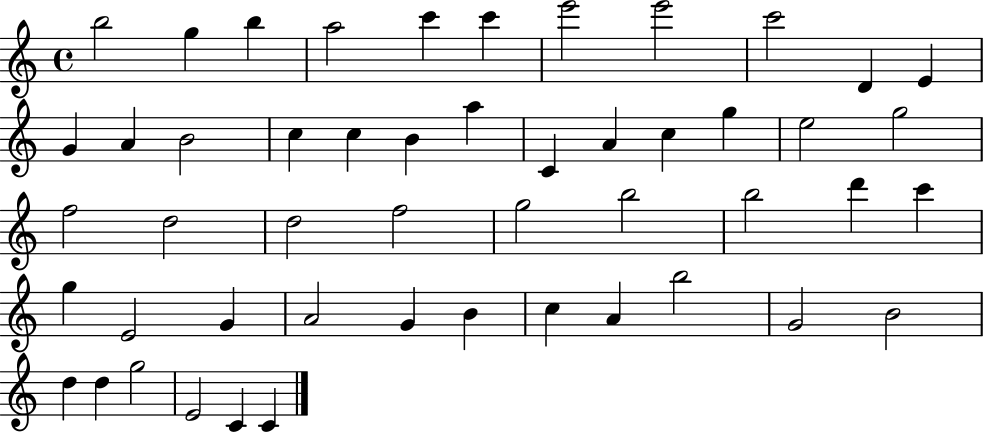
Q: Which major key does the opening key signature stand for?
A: C major